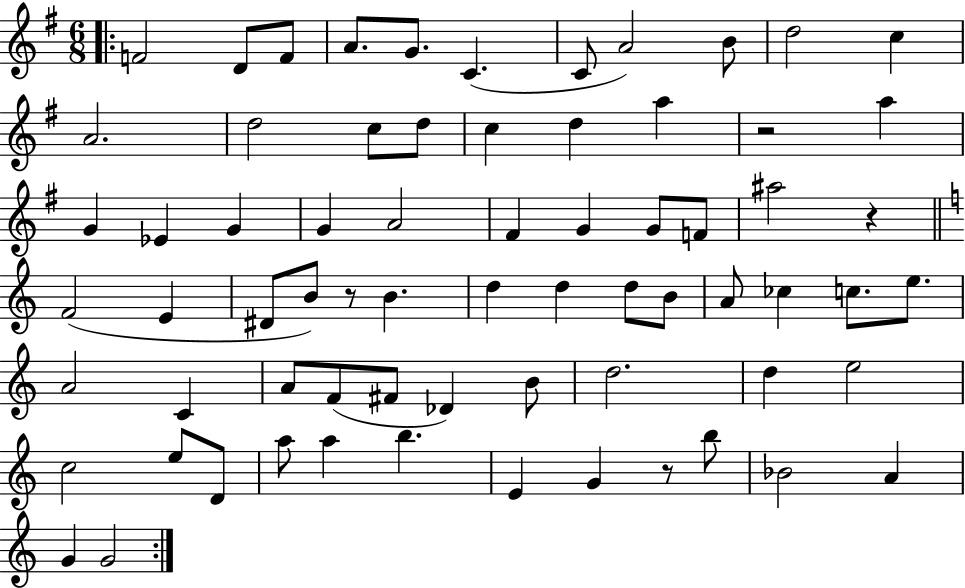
{
  \clef treble
  \numericTimeSignature
  \time 6/8
  \key g \major
  \repeat volta 2 { \bar ".|:" f'2 d'8 f'8 | a'8. g'8. c'4.( | c'8 a'2) b'8 | d''2 c''4 | \break a'2. | d''2 c''8 d''8 | c''4 d''4 a''4 | r2 a''4 | \break g'4 ees'4 g'4 | g'4 a'2 | fis'4 g'4 g'8 f'8 | ais''2 r4 | \break \bar "||" \break \key c \major f'2( e'4 | dis'8 b'8) r8 b'4. | d''4 d''4 d''8 b'8 | a'8 ces''4 c''8. e''8. | \break a'2 c'4 | a'8 f'8( fis'8 des'4) b'8 | d''2. | d''4 e''2 | \break c''2 e''8 d'8 | a''8 a''4 b''4. | e'4 g'4 r8 b''8 | bes'2 a'4 | \break g'4 g'2 | }
}